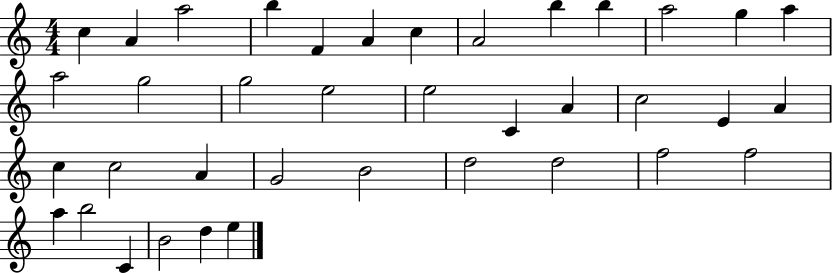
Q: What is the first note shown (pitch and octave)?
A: C5